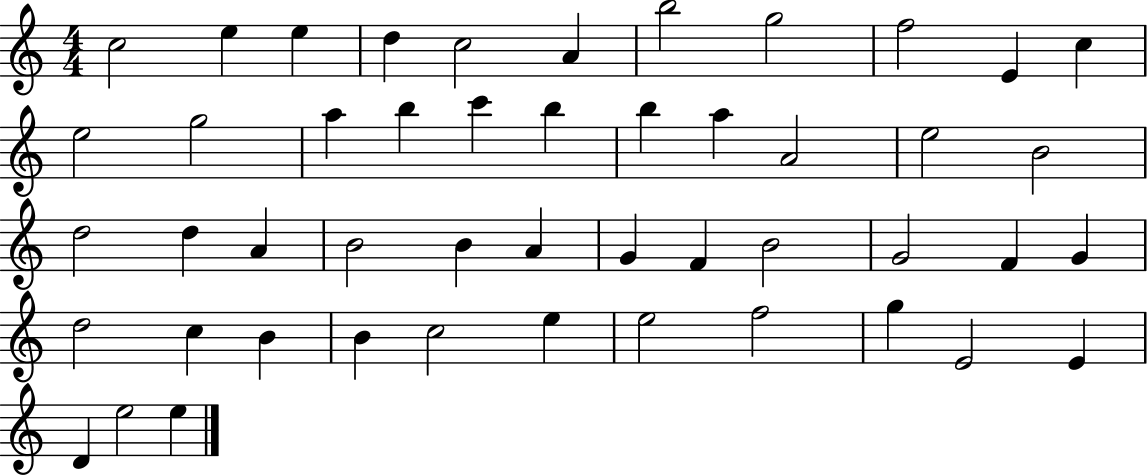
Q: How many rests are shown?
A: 0